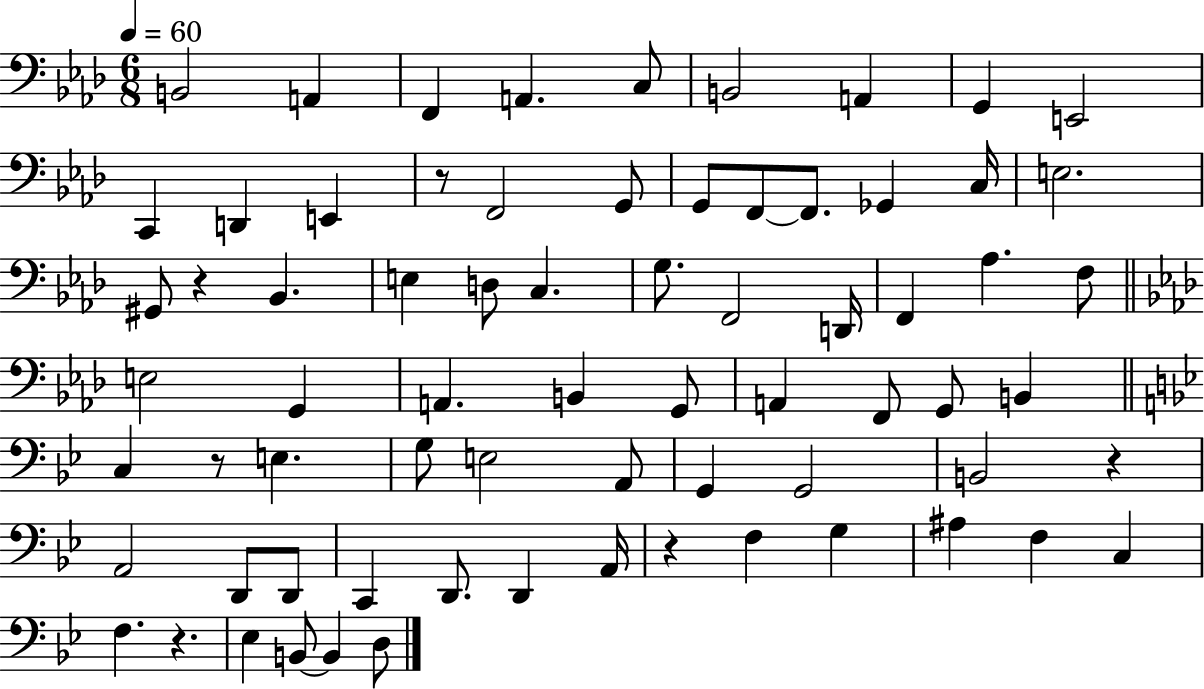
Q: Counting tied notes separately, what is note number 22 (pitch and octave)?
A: Bb2